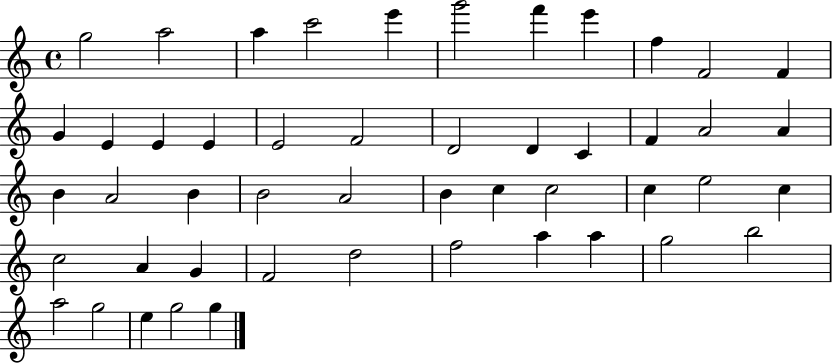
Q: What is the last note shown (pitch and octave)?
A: G5